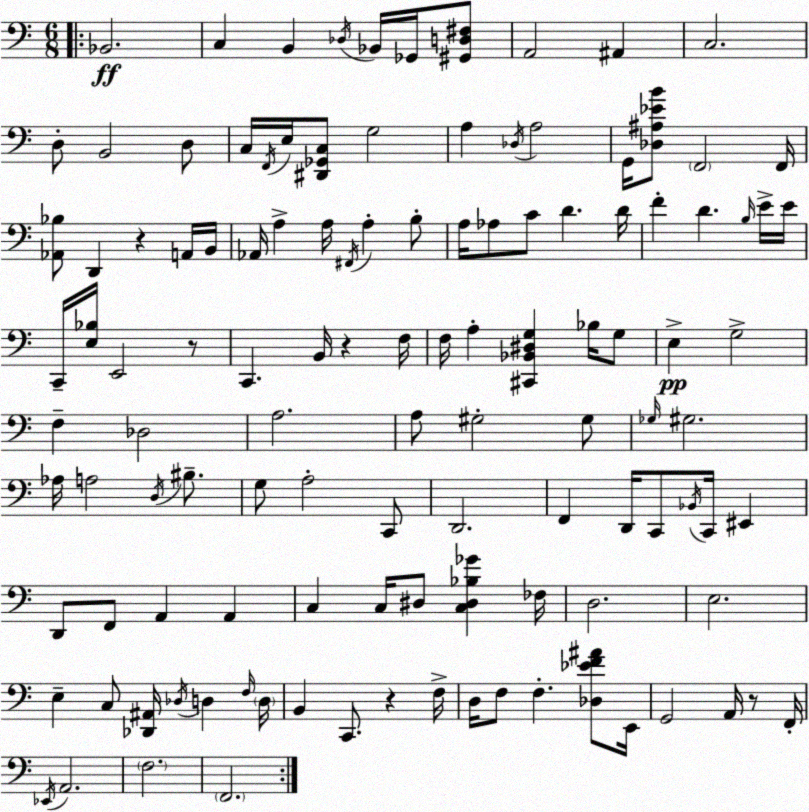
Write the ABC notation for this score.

X:1
T:
M:6/8
L:1/8
K:Am clef=bass
|: !ff!_B,,6 | C,2 B,,2 {/_D,/2} _B,,/2 _G,,/2 [^G,,=D,^F,] | A,,4 ^A,,2 | C,6 |
.D, B,,4 D, | C,/2 {/F,,/2} E,/2 [^D,,_G,,C,] =G,4 | A,2 {/_D,/2} A,4 | G,,/2 [_D,^A,_EB] F,,4 F,,/2 |
[_A,,_B,] D,,2 z2 =A,,/2 =B,,/2 | _A,,/2 !accent!=A,2 =A,/2 {/^F,,/2} .=A,2 .B, | A,/2 _A, C D3 D/2 | .F2 D3 {B,/2} !accent!E/2 E/2 |
!tenuto!C,,/2 [E,_B,]/2 E,,4 z | C,,3 B,,/2 z2 F,/2 | F,/2 .A,2 [^C,,_B,,^D,G,]2 _B,/2 G, | !pp!!accent!E,2 !accent!G,4 |
!tenuto!F,2 _D,4 | A,6 | A, .^G,4 ^G, | {_G,/2} ^G,6 |
_A,/2 =A,4 {/D,/2} !tenuto!^B,3/2 | G, .A,4 C,, | D,,6 | F,,2 D,,/2 C,, {/_B,,/2} C,,/2 ^E,,2 |
D,, F,, A,,2 A,,2 | C,2 C,/2 ^D, [C,^D,_B,_G]2 _F,/2 | D,6 | E,6 |
!tenuto!E,2 C, [_D,,^A,,]/2 {/_D,/2} =D,2 {F,/2} =D,/2 | B,,2 C,,3/2 z2 !accent!F,/2 | D,/2 F, .F,3 [_D,_EF^A] =E,,/2 | G,,4 A,,/2 z .F,,/2 |
{/_E,,/2} A,,6 | F,6 | F,,6 :|